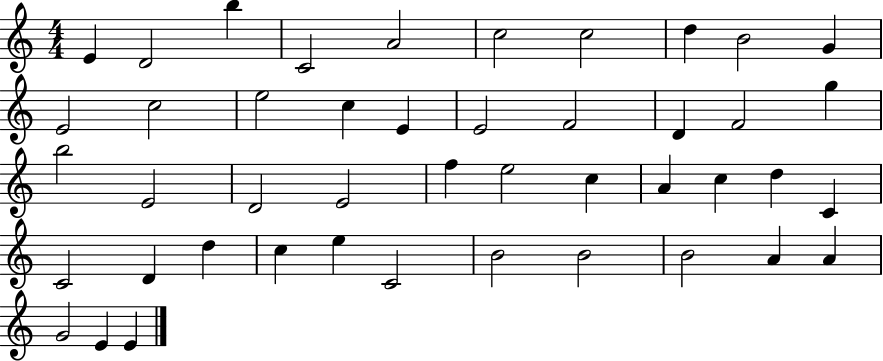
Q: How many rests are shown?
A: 0